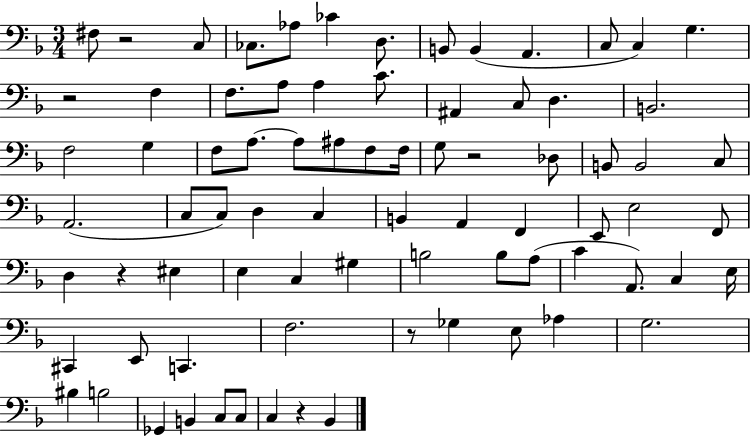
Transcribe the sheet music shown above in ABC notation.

X:1
T:
M:3/4
L:1/8
K:F clef=bass
^F, z4 C, | _C,3/2 _A, _C2 D,3/2 | =B,, (=B,,2 A,,3 | C, C,2) G,3 |
z4 F,2 | F,3/2 A, A,2 C3/2 | ^A,,2 C, D,3 | =B,,6 |
F,4 G,2 | F, A,3/2- A, ^A, F, F,/2 | G, z4 _D, | =B,, =B,,4 C, |
(A,,6 | C, C,) D,2 C,2 | =B,,2 A,,2 F,,2 | E,, E,4 F,, |
D,2 z2 ^E,2 | E,2 C,2 ^G,2 | =B,4 =B, (A, | C2 A,,3/2) C,2 E,/2 |
^C,,2 E,, =C,,3 | F,6 | z _G,2 E, _A,2 | G,6 |
^B,2 =B,4 | _G,,2 =B,,2 C, C, | C,2 z2 B,,2 |]